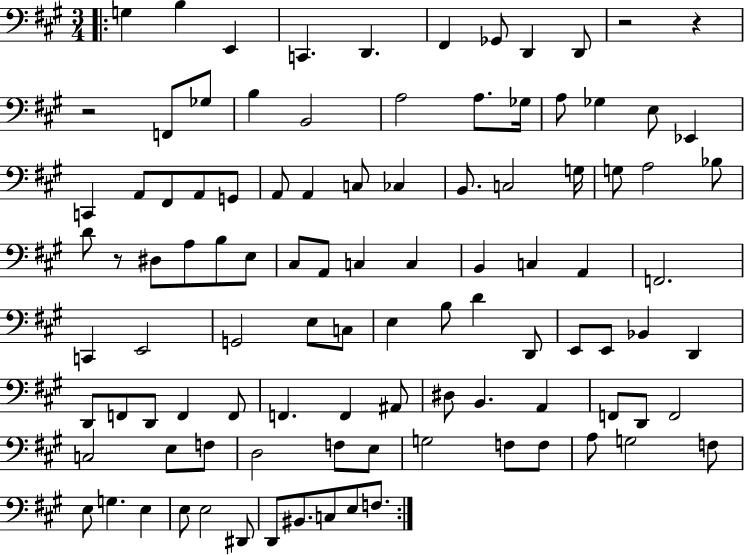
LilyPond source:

{
  \clef bass
  \numericTimeSignature
  \time 3/4
  \key a \major
  \repeat volta 2 { \bar ".|:" g4 b4 e,4 | c,4. d,4. | fis,4 ges,8 d,4 d,8 | r2 r4 | \break r2 f,8 ges8 | b4 b,2 | a2 a8. ges16 | a8 ges4 e8 ees,4 | \break c,4 a,8 fis,8 a,8 g,8 | a,8 a,4 c8 ces4 | b,8. c2 g16 | g8 a2 bes8 | \break d'8 r8 dis8 a8 b8 e8 | cis8 a,8 c4 c4 | b,4 c4 a,4 | f,2. | \break c,4 e,2 | g,2 e8 c8 | e4 b8 d'4 d,8 | e,8 e,8 bes,4 d,4 | \break d,8 f,8 d,8 f,4 f,8 | f,4. f,4 ais,8 | dis8 b,4. a,4 | f,8 d,8 f,2 | \break c2 e8 f8 | d2 f8 e8 | g2 f8 f8 | a8 g2 f8 | \break e8 g4. e4 | e8 e2 dis,8 | d,8 bis,8. c8 e8 f8. | }
}